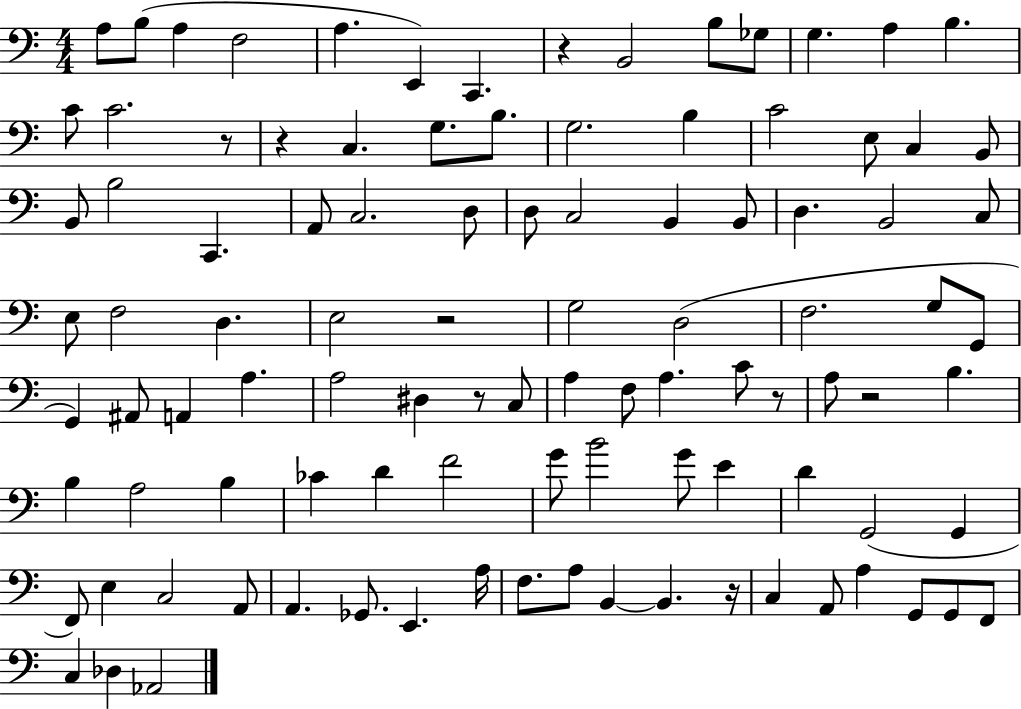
A3/e B3/e A3/q F3/h A3/q. E2/q C2/q. R/q B2/h B3/e Gb3/e G3/q. A3/q B3/q. C4/e C4/h. R/e R/q C3/q. G3/e. B3/e. G3/h. B3/q C4/h E3/e C3/q B2/e B2/e B3/h C2/q. A2/e C3/h. D3/e D3/e C3/h B2/q B2/e D3/q. B2/h C3/e E3/e F3/h D3/q. E3/h R/h G3/h D3/h F3/h. G3/e G2/e G2/q A#2/e A2/q A3/q. A3/h D#3/q R/e C3/e A3/q F3/e A3/q. C4/e R/e A3/e R/h B3/q. B3/q A3/h B3/q Cb4/q D4/q F4/h G4/e B4/h G4/e E4/q D4/q G2/h G2/q F2/e E3/q C3/h A2/e A2/q. Gb2/e. E2/q. A3/s F3/e. A3/e B2/q B2/q. R/s C3/q A2/e A3/q G2/e G2/e F2/e C3/q Db3/q Ab2/h